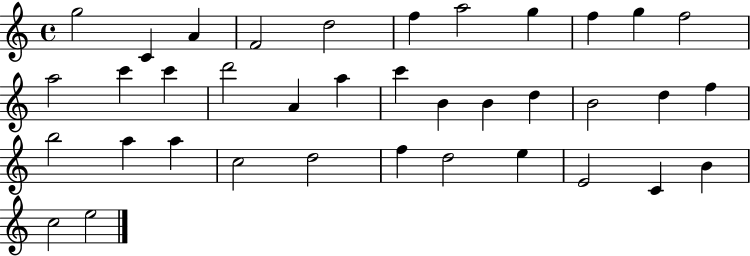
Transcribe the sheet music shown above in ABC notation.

X:1
T:
M:C
L:1/8
K:C
g4 C2 A2 | F4 d4 | f2 a4 g2 | f2 g2 f4 |
a4 c'2 c'2 | d'4 A2 a2 | c'2 B2 B2 d2 | B4 d2 f2 |
b4 a2 a2 | c4 d4 | f2 d4 e2 | E4 C2 B2 |
c4 e4 |]